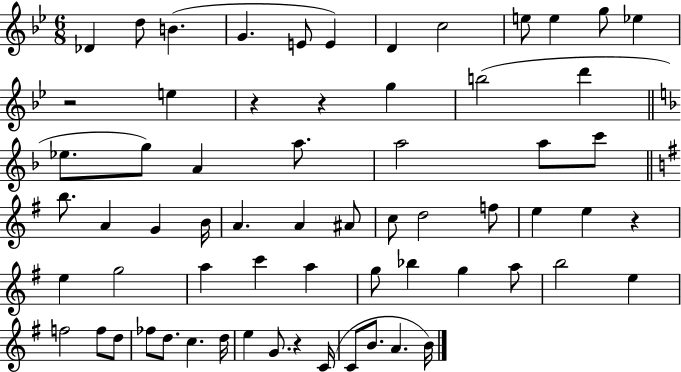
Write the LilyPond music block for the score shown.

{
  \clef treble
  \numericTimeSignature
  \time 6/8
  \key bes \major
  des'4 d''8 b'4.( | g'4. e'8 e'4) | d'4 c''2 | e''8 e''4 g''8 ees''4 | \break r2 e''4 | r4 r4 g''4 | b''2( d'''4 | \bar "||" \break \key d \minor ees''8. g''8) a'4 a''8. | a''2 a''8 c'''8 | \bar "||" \break \key g \major b''8. a'4 g'4 b'16 | a'4. a'4 ais'8 | c''8 d''2 f''8 | e''4 e''4 r4 | \break e''4 g''2 | a''4 c'''4 a''4 | g''8 bes''4 g''4 a''8 | b''2 e''4 | \break f''2 f''8 d''8 | fes''8 d''8. c''4. d''16 | e''4 g'8. r4 c'16( | c'8 b'8. a'4. b'16) | \break \bar "|."
}